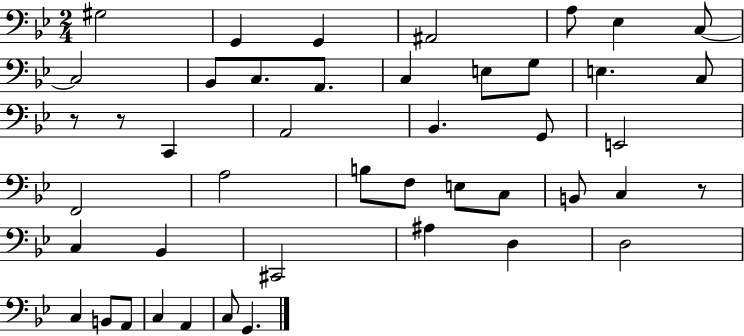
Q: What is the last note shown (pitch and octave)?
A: G2